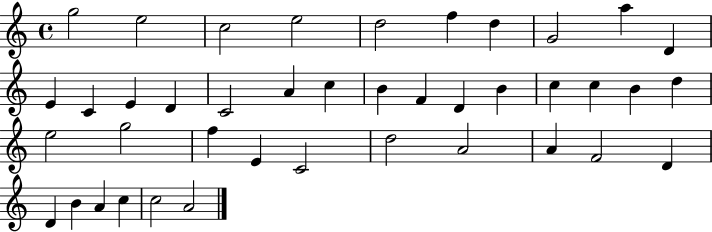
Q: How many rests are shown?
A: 0